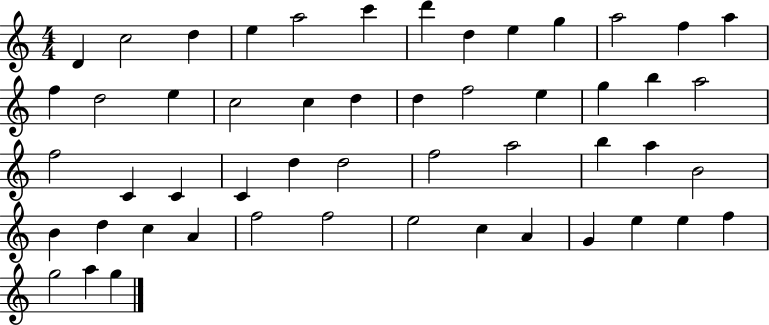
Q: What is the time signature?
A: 4/4